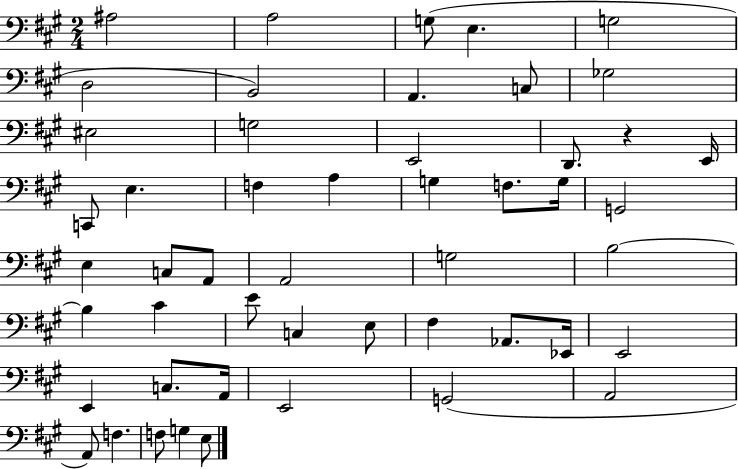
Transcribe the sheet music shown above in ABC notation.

X:1
T:
M:2/4
L:1/8
K:A clef=bass
^A,4 | A,4 | (=G, E,3 | =G,4 |
D,4 | B,,4) | A,,3 =C, | _G,4 |
^E,4 | =G,4 | E,,4 | D,,3/2 z2 E,,/2 |
=C,, E,3 | =F,2 A,2 | =G,2 =F,3/2 =G,/2 | =G,,4 |
E,2 =C, A,, | A,,4 | =G,4 | B,4- |
B,2 C2 | E =C,2 E, | F,2 _A,,3/2 _E,,/2 | E,,4 |
E,,2 =C,3/2 A,,/2 | E,,4 | (=G,,4 | A,,4 |
A,,) =F,3 | =F, =G,2 E, |]